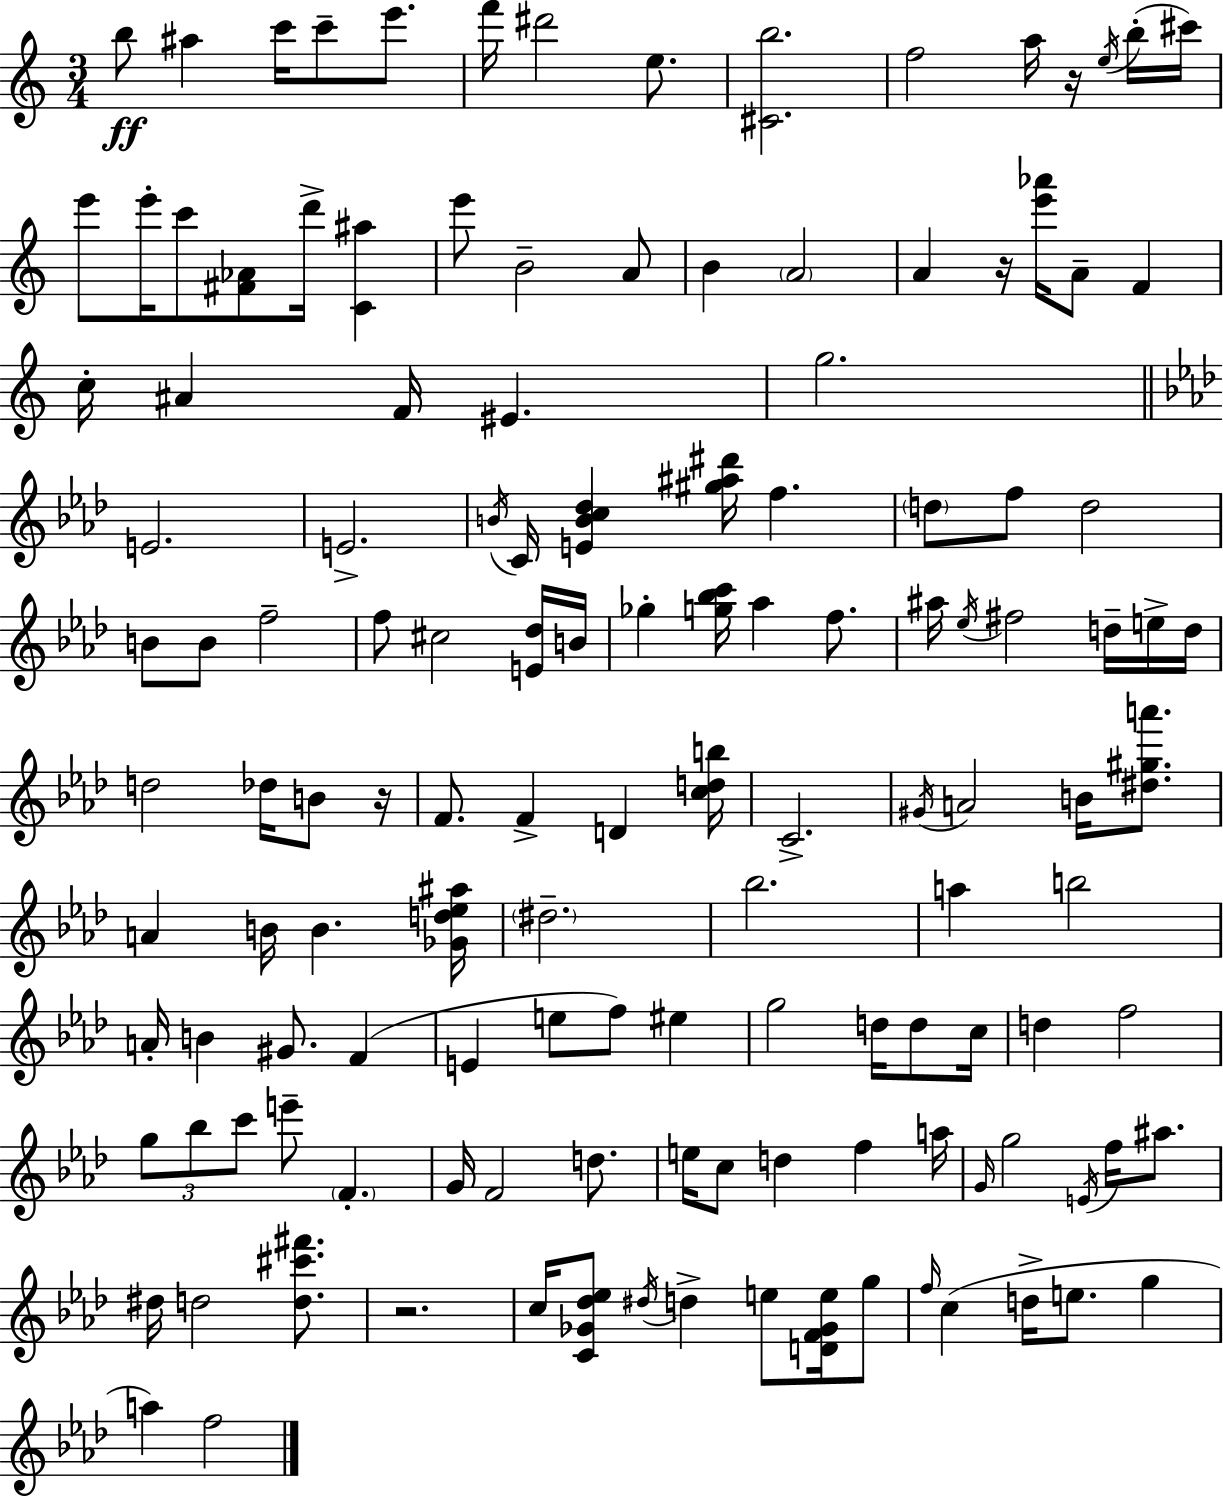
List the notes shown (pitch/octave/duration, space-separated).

B5/e A#5/q C6/s C6/e E6/e. F6/s D#6/h E5/e. [C#4,B5]/h. F5/h A5/s R/s {E5/s} B5/s C#6/s E6/e E6/s C6/e [F#4,Ab4]/e D6/s [C4,A#5]/q E6/e B4/h A4/e B4/q A4/h A4/q R/s [E6,Ab6]/s A4/e F4/q C5/s A#4/q F4/s E#4/q. G5/h. E4/h. E4/h. {B4/s} C4/s [E4,B4,C5,Db5]/q [G#5,A#5,D#6]/s F5/q. D5/e F5/e D5/h B4/e B4/e F5/h F5/e C#5/h [E4,Db5]/s B4/s Gb5/q [G5,Bb5,C6]/s Ab5/q F5/e. A#5/s {Eb5/s} F#5/h D5/s E5/s D5/s D5/h Db5/s B4/e R/s F4/e. F4/q D4/q [C5,D5,B5]/s C4/h. {G#4/s} A4/h B4/s [D#5,G#5,A6]/e. A4/q B4/s B4/q. [Gb4,D5,Eb5,A#5]/s D#5/h. Bb5/h. A5/q B5/h A4/s B4/q G#4/e. F4/q E4/q E5/e F5/e E#5/q G5/h D5/s D5/e C5/s D5/q F5/h 3(G5/e Bb5/e C6/e) E6/e F4/q. G4/s F4/h D5/e. E5/s C5/e D5/q F5/q A5/s {G4/s} G5/h {E4/s} F5/s A#5/e. D#5/s D5/h [D5,C#6,F#6]/e. R/h. C5/s [C4,Gb4,Db5,Eb5]/e {D#5/s} D5/q E5/e [D4,F4,Gb4,E5]/s G5/e {F5/s} C5/q D5/s E5/e. G5/q A5/q F5/h